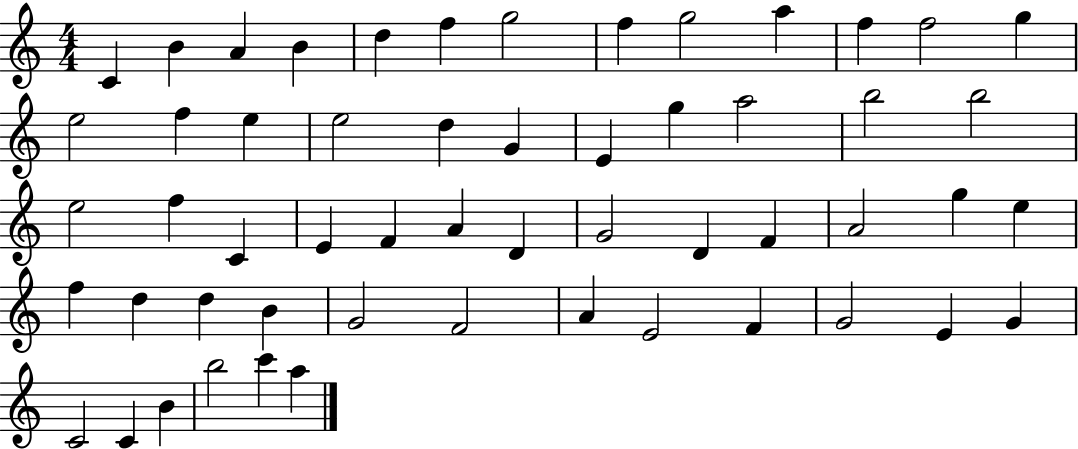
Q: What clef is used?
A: treble